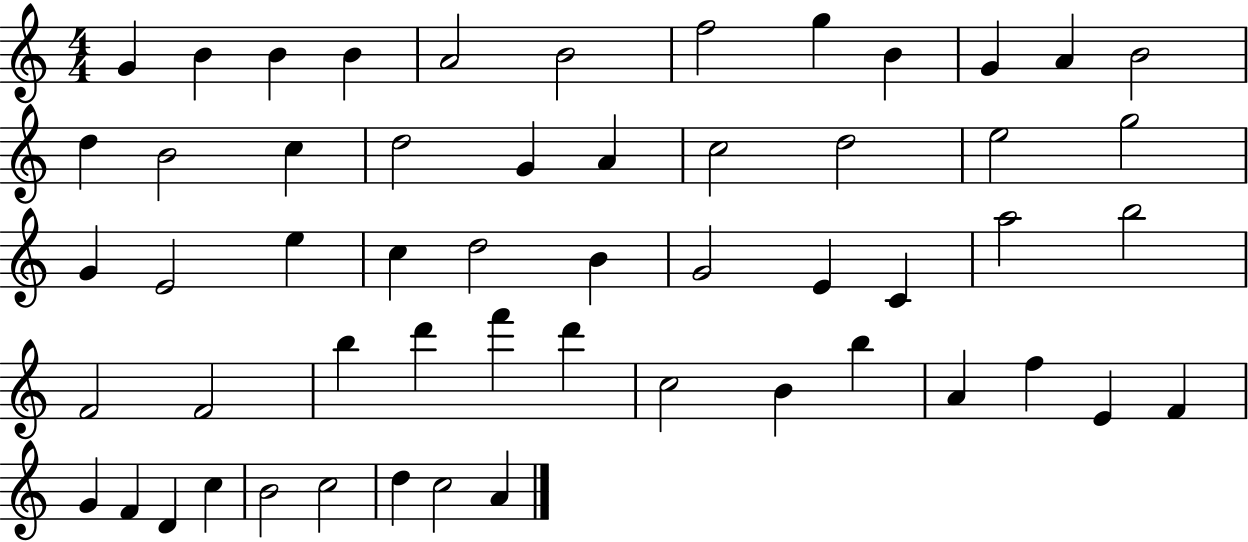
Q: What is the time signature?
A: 4/4